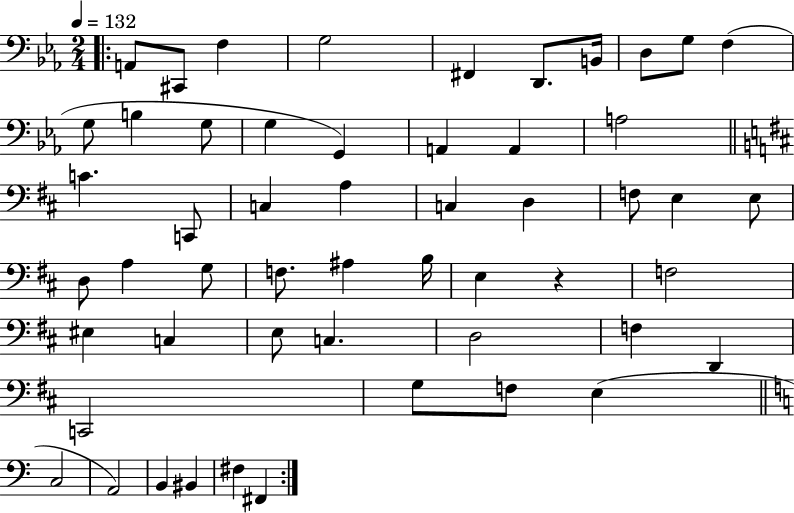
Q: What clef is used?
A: bass